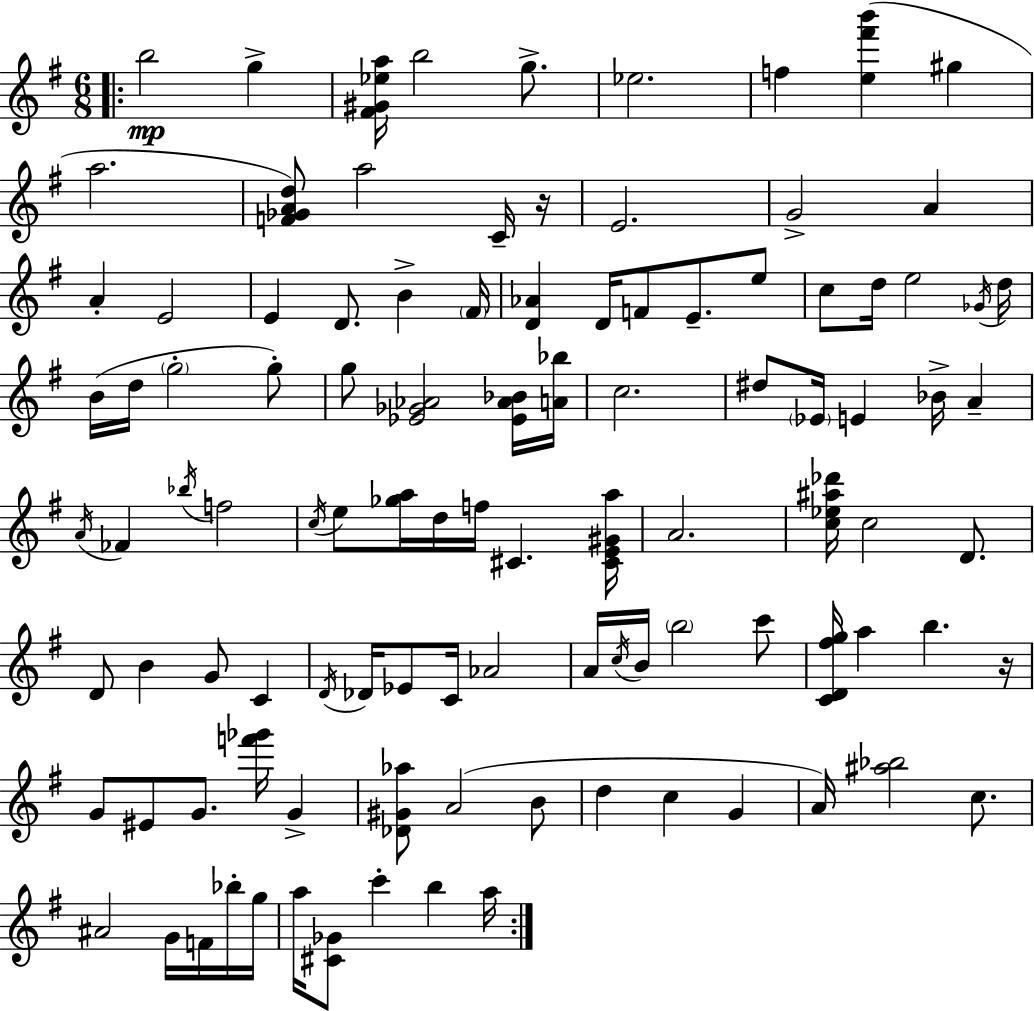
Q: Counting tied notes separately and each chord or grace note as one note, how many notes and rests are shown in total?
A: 104